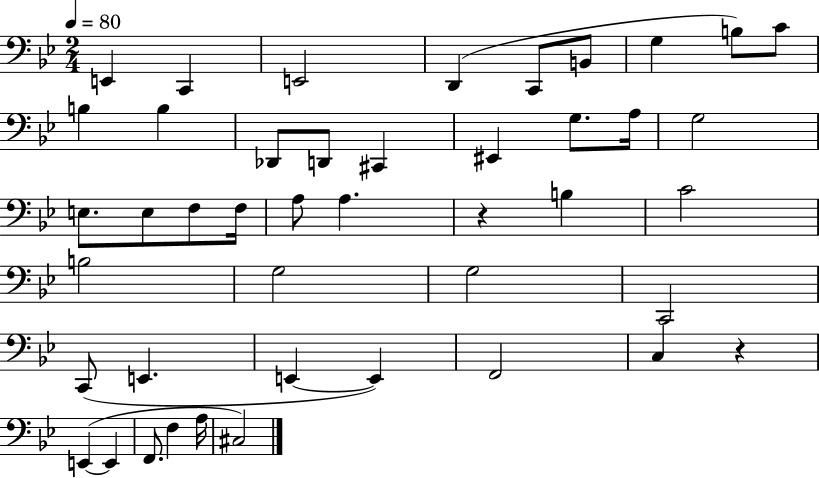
{
  \clef bass
  \numericTimeSignature
  \time 2/4
  \key bes \major
  \tempo 4 = 80
  e,4 c,4 | e,2 | d,4( c,8 b,8 | g4 b8) c'8 | \break b4 b4 | des,8 d,8 cis,4 | eis,4 g8. a16 | g2 | \break e8. e8 f8 f16 | a8 a4. | r4 b4 | c'2 | \break b2 | g2 | g2 | c,2 | \break c,8( e,4. | e,4~ e,4) | f,2 | c4 r4 | \break e,4~( e,4 | f,8. f4 a16 | cis2) | \bar "|."
}